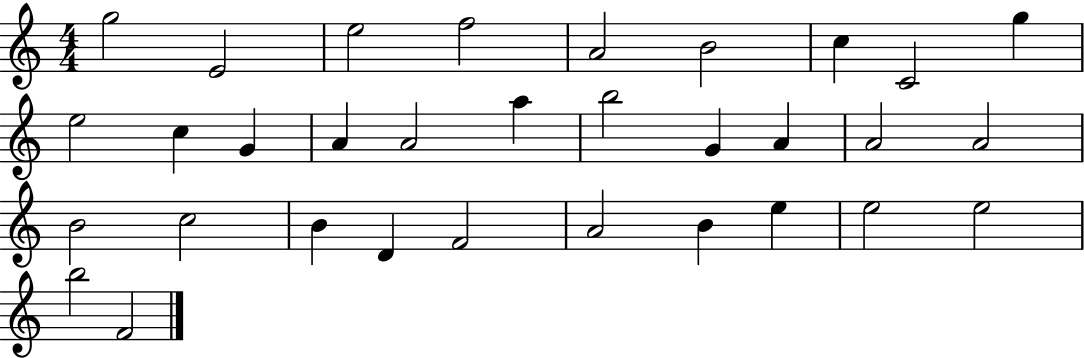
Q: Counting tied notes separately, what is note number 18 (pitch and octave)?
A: A4